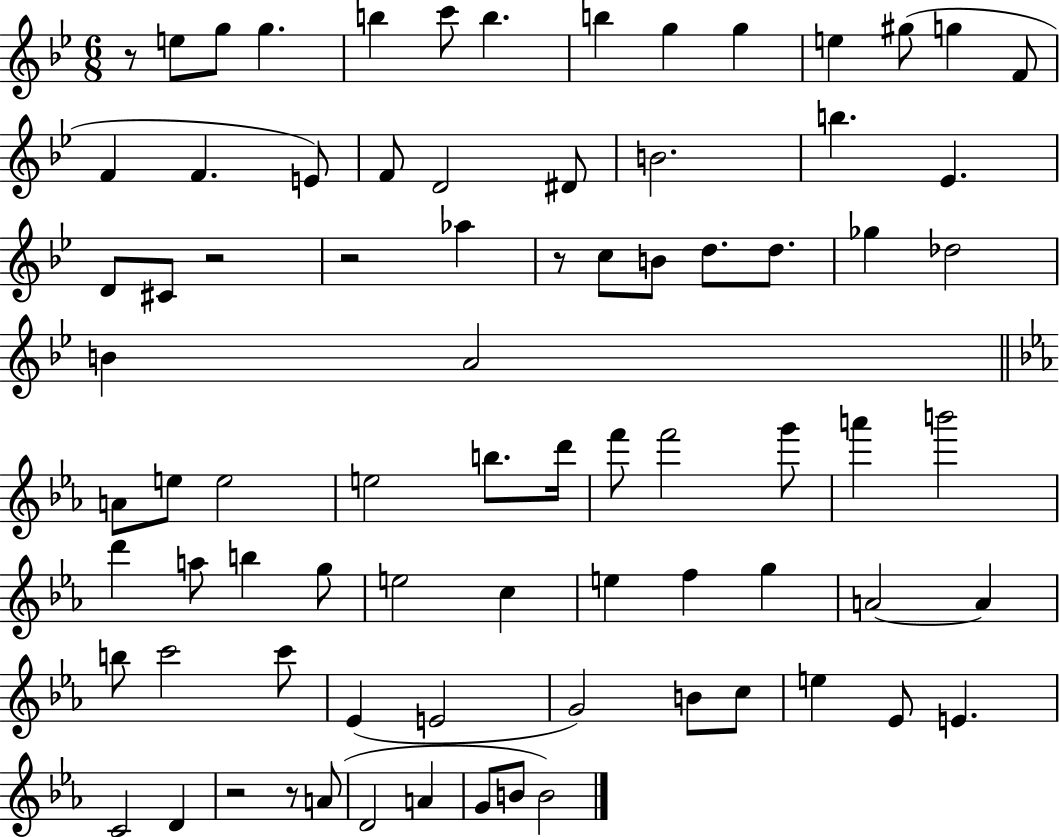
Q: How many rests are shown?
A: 6